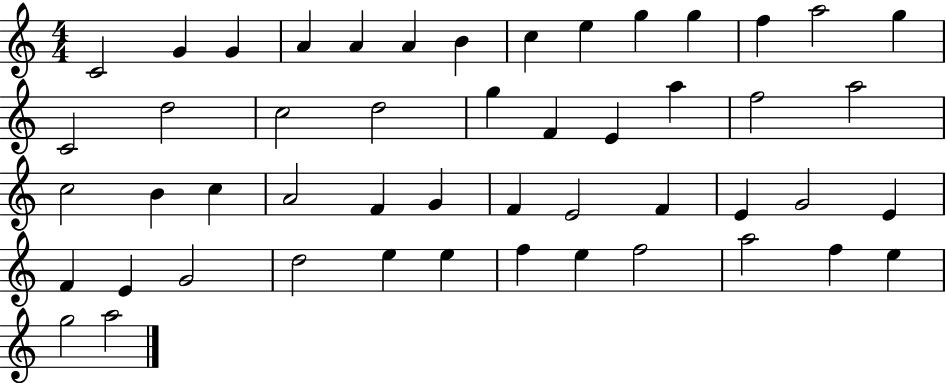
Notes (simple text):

C4/h G4/q G4/q A4/q A4/q A4/q B4/q C5/q E5/q G5/q G5/q F5/q A5/h G5/q C4/h D5/h C5/h D5/h G5/q F4/q E4/q A5/q F5/h A5/h C5/h B4/q C5/q A4/h F4/q G4/q F4/q E4/h F4/q E4/q G4/h E4/q F4/q E4/q G4/h D5/h E5/q E5/q F5/q E5/q F5/h A5/h F5/q E5/q G5/h A5/h